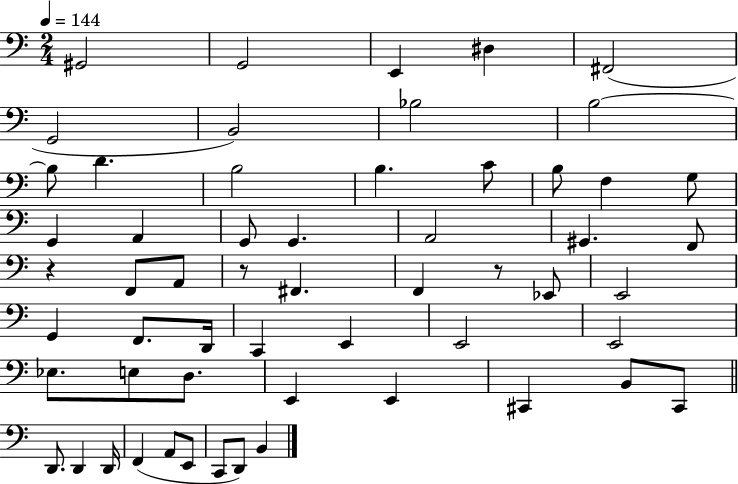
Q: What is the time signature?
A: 2/4